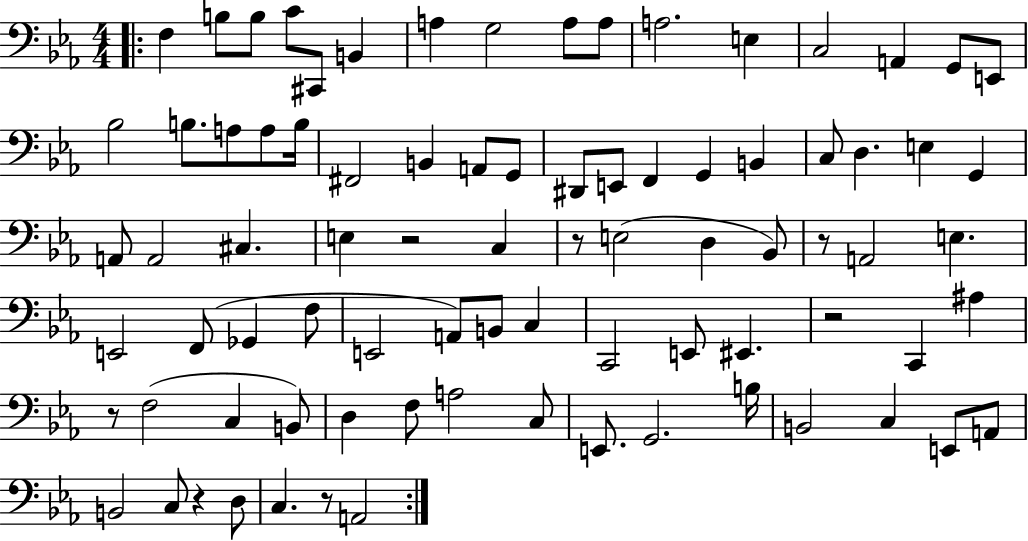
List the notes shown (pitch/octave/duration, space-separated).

F3/q B3/e B3/e C4/e C#2/e B2/q A3/q G3/h A3/e A3/e A3/h. E3/q C3/h A2/q G2/e E2/e Bb3/h B3/e. A3/e A3/e B3/s F#2/h B2/q A2/e G2/e D#2/e E2/e F2/q G2/q B2/q C3/e D3/q. E3/q G2/q A2/e A2/h C#3/q. E3/q R/h C3/q R/e E3/h D3/q Bb2/e R/e A2/h E3/q. E2/h F2/e Gb2/q F3/e E2/h A2/e B2/e C3/q C2/h E2/e E#2/q. R/h C2/q A#3/q R/e F3/h C3/q B2/e D3/q F3/e A3/h C3/e E2/e. G2/h. B3/s B2/h C3/q E2/e A2/e B2/h C3/e R/q D3/e C3/q. R/e A2/h